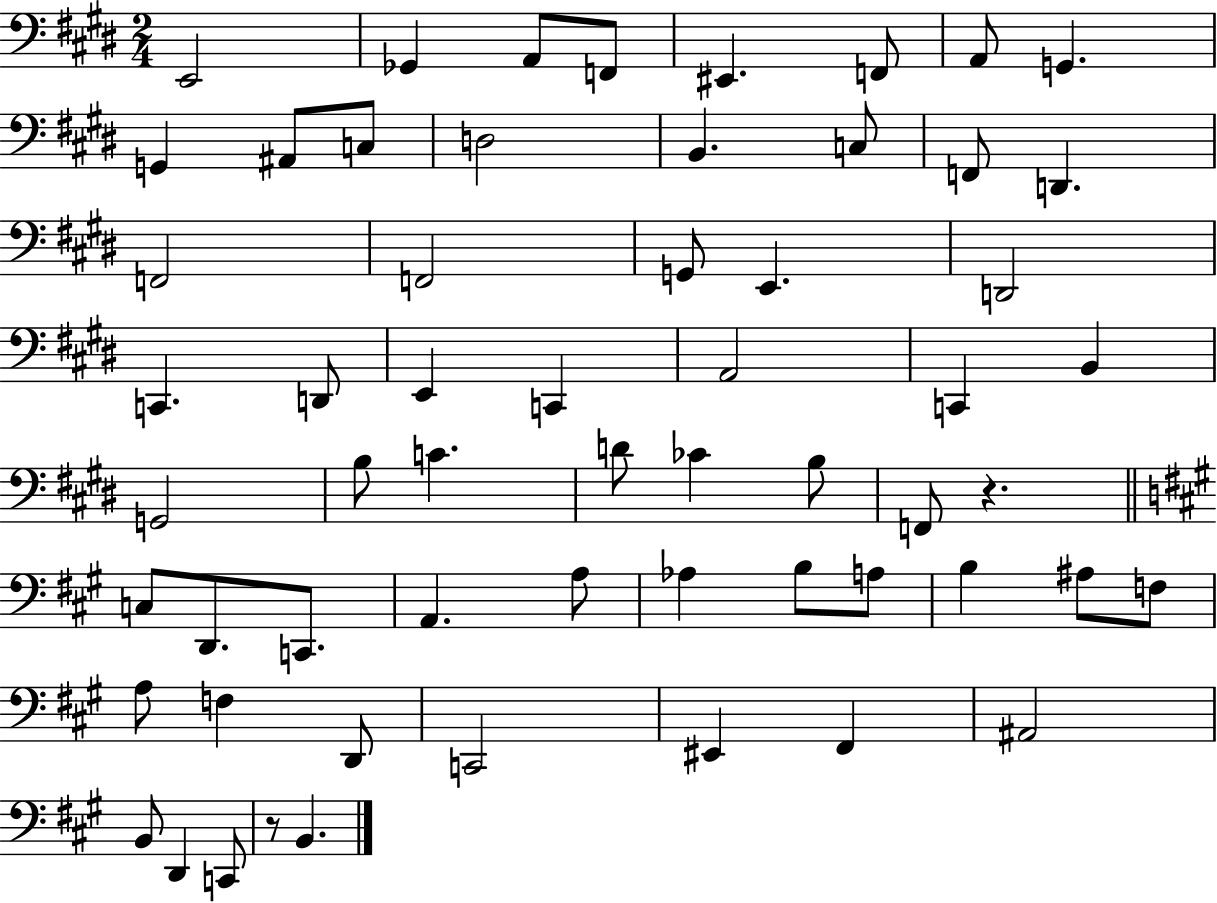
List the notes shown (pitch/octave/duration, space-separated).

E2/h Gb2/q A2/e F2/e E#2/q. F2/e A2/e G2/q. G2/q A#2/e C3/e D3/h B2/q. C3/e F2/e D2/q. F2/h F2/h G2/e E2/q. D2/h C2/q. D2/e E2/q C2/q A2/h C2/q B2/q G2/h B3/e C4/q. D4/e Cb4/q B3/e F2/e R/q. C3/e D2/e. C2/e. A2/q. A3/e Ab3/q B3/e A3/e B3/q A#3/e F3/e A3/e F3/q D2/e C2/h E#2/q F#2/q A#2/h B2/e D2/q C2/e R/e B2/q.